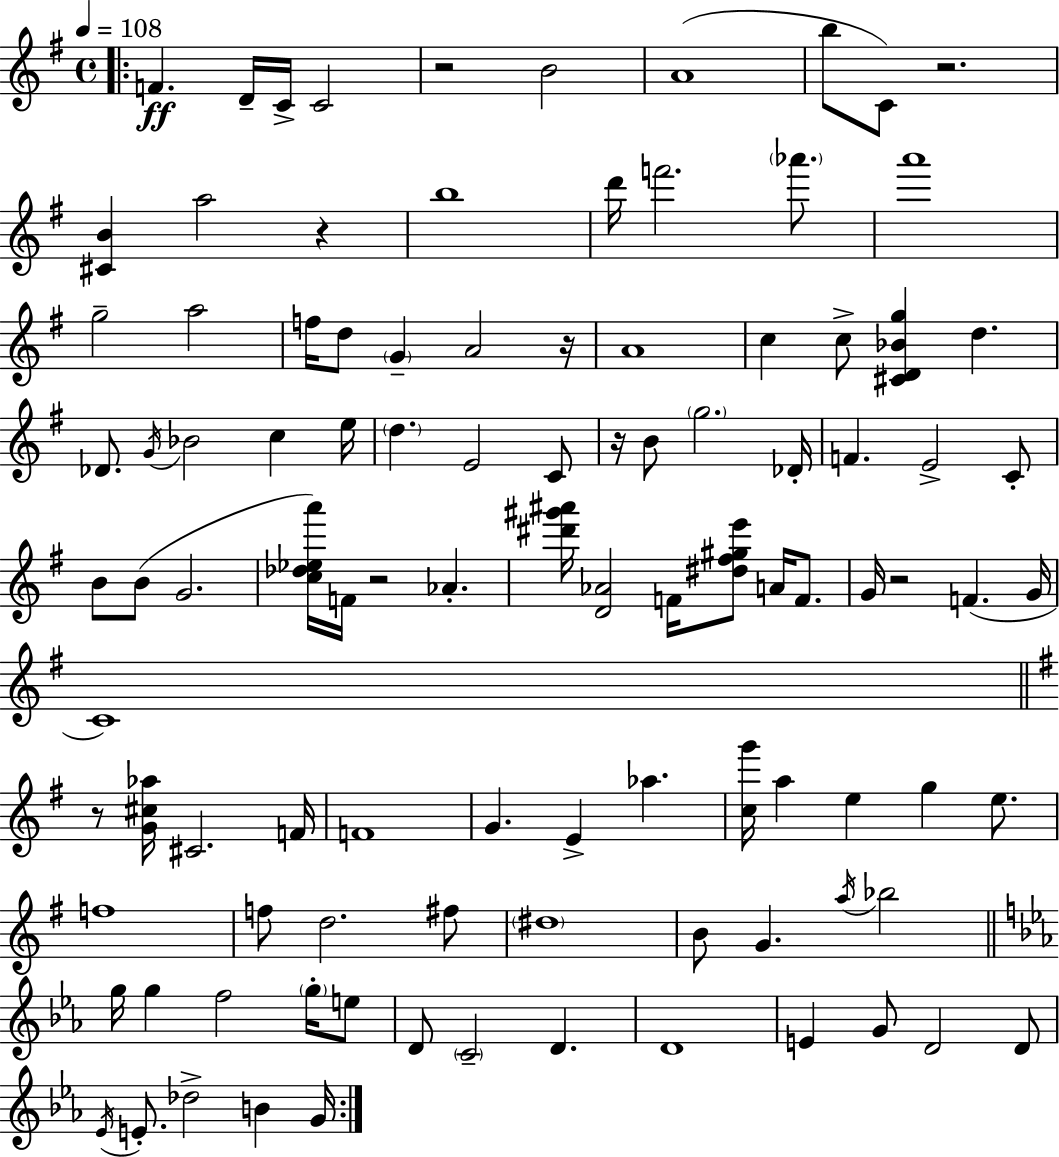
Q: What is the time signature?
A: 4/4